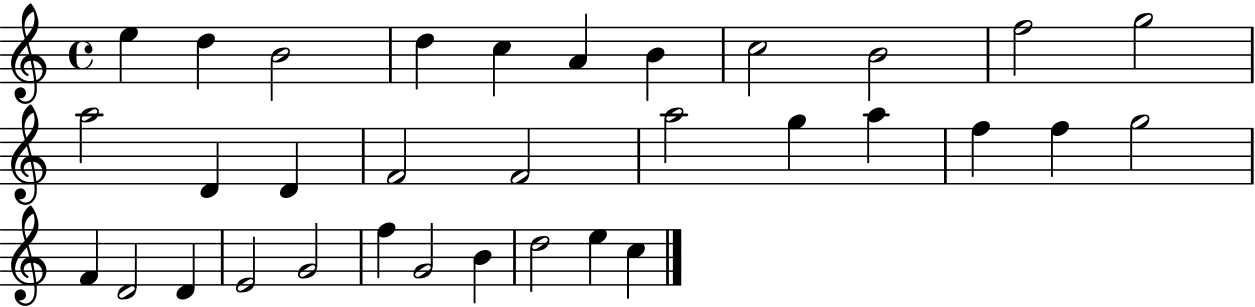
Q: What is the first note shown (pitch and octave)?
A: E5